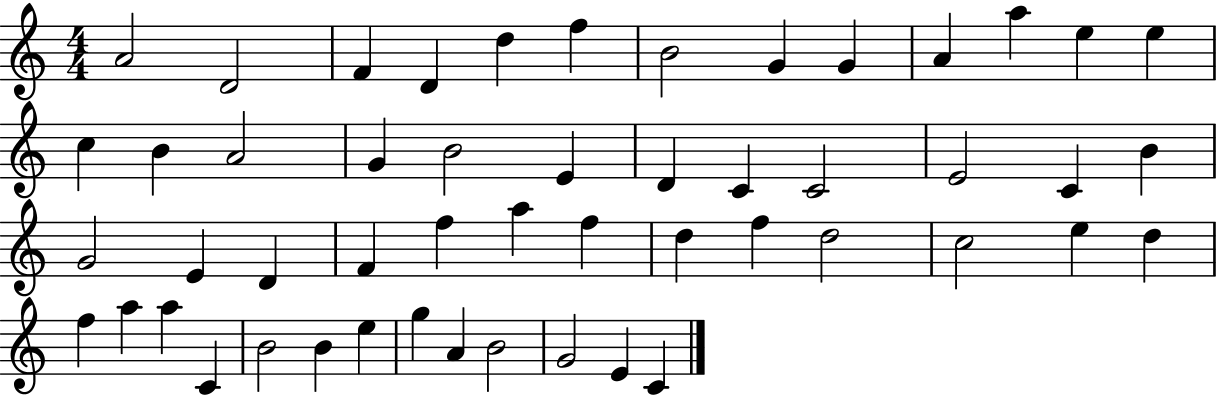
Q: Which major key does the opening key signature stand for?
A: C major